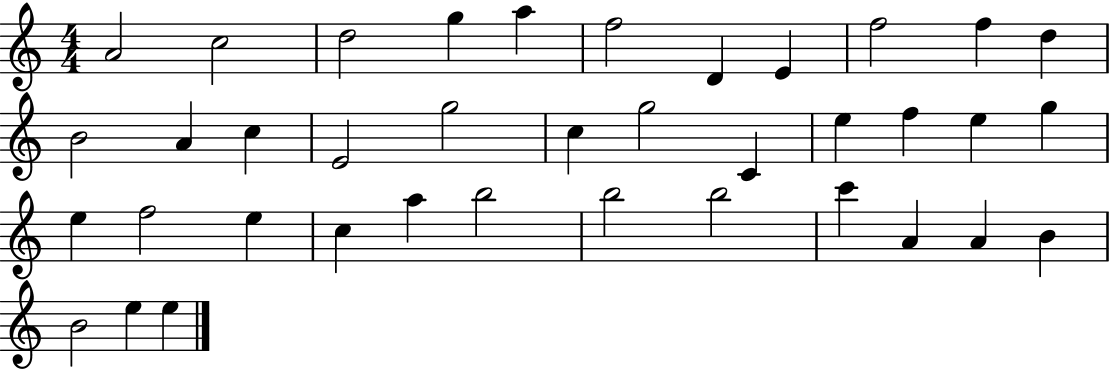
A4/h C5/h D5/h G5/q A5/q F5/h D4/q E4/q F5/h F5/q D5/q B4/h A4/q C5/q E4/h G5/h C5/q G5/h C4/q E5/q F5/q E5/q G5/q E5/q F5/h E5/q C5/q A5/q B5/h B5/h B5/h C6/q A4/q A4/q B4/q B4/h E5/q E5/q